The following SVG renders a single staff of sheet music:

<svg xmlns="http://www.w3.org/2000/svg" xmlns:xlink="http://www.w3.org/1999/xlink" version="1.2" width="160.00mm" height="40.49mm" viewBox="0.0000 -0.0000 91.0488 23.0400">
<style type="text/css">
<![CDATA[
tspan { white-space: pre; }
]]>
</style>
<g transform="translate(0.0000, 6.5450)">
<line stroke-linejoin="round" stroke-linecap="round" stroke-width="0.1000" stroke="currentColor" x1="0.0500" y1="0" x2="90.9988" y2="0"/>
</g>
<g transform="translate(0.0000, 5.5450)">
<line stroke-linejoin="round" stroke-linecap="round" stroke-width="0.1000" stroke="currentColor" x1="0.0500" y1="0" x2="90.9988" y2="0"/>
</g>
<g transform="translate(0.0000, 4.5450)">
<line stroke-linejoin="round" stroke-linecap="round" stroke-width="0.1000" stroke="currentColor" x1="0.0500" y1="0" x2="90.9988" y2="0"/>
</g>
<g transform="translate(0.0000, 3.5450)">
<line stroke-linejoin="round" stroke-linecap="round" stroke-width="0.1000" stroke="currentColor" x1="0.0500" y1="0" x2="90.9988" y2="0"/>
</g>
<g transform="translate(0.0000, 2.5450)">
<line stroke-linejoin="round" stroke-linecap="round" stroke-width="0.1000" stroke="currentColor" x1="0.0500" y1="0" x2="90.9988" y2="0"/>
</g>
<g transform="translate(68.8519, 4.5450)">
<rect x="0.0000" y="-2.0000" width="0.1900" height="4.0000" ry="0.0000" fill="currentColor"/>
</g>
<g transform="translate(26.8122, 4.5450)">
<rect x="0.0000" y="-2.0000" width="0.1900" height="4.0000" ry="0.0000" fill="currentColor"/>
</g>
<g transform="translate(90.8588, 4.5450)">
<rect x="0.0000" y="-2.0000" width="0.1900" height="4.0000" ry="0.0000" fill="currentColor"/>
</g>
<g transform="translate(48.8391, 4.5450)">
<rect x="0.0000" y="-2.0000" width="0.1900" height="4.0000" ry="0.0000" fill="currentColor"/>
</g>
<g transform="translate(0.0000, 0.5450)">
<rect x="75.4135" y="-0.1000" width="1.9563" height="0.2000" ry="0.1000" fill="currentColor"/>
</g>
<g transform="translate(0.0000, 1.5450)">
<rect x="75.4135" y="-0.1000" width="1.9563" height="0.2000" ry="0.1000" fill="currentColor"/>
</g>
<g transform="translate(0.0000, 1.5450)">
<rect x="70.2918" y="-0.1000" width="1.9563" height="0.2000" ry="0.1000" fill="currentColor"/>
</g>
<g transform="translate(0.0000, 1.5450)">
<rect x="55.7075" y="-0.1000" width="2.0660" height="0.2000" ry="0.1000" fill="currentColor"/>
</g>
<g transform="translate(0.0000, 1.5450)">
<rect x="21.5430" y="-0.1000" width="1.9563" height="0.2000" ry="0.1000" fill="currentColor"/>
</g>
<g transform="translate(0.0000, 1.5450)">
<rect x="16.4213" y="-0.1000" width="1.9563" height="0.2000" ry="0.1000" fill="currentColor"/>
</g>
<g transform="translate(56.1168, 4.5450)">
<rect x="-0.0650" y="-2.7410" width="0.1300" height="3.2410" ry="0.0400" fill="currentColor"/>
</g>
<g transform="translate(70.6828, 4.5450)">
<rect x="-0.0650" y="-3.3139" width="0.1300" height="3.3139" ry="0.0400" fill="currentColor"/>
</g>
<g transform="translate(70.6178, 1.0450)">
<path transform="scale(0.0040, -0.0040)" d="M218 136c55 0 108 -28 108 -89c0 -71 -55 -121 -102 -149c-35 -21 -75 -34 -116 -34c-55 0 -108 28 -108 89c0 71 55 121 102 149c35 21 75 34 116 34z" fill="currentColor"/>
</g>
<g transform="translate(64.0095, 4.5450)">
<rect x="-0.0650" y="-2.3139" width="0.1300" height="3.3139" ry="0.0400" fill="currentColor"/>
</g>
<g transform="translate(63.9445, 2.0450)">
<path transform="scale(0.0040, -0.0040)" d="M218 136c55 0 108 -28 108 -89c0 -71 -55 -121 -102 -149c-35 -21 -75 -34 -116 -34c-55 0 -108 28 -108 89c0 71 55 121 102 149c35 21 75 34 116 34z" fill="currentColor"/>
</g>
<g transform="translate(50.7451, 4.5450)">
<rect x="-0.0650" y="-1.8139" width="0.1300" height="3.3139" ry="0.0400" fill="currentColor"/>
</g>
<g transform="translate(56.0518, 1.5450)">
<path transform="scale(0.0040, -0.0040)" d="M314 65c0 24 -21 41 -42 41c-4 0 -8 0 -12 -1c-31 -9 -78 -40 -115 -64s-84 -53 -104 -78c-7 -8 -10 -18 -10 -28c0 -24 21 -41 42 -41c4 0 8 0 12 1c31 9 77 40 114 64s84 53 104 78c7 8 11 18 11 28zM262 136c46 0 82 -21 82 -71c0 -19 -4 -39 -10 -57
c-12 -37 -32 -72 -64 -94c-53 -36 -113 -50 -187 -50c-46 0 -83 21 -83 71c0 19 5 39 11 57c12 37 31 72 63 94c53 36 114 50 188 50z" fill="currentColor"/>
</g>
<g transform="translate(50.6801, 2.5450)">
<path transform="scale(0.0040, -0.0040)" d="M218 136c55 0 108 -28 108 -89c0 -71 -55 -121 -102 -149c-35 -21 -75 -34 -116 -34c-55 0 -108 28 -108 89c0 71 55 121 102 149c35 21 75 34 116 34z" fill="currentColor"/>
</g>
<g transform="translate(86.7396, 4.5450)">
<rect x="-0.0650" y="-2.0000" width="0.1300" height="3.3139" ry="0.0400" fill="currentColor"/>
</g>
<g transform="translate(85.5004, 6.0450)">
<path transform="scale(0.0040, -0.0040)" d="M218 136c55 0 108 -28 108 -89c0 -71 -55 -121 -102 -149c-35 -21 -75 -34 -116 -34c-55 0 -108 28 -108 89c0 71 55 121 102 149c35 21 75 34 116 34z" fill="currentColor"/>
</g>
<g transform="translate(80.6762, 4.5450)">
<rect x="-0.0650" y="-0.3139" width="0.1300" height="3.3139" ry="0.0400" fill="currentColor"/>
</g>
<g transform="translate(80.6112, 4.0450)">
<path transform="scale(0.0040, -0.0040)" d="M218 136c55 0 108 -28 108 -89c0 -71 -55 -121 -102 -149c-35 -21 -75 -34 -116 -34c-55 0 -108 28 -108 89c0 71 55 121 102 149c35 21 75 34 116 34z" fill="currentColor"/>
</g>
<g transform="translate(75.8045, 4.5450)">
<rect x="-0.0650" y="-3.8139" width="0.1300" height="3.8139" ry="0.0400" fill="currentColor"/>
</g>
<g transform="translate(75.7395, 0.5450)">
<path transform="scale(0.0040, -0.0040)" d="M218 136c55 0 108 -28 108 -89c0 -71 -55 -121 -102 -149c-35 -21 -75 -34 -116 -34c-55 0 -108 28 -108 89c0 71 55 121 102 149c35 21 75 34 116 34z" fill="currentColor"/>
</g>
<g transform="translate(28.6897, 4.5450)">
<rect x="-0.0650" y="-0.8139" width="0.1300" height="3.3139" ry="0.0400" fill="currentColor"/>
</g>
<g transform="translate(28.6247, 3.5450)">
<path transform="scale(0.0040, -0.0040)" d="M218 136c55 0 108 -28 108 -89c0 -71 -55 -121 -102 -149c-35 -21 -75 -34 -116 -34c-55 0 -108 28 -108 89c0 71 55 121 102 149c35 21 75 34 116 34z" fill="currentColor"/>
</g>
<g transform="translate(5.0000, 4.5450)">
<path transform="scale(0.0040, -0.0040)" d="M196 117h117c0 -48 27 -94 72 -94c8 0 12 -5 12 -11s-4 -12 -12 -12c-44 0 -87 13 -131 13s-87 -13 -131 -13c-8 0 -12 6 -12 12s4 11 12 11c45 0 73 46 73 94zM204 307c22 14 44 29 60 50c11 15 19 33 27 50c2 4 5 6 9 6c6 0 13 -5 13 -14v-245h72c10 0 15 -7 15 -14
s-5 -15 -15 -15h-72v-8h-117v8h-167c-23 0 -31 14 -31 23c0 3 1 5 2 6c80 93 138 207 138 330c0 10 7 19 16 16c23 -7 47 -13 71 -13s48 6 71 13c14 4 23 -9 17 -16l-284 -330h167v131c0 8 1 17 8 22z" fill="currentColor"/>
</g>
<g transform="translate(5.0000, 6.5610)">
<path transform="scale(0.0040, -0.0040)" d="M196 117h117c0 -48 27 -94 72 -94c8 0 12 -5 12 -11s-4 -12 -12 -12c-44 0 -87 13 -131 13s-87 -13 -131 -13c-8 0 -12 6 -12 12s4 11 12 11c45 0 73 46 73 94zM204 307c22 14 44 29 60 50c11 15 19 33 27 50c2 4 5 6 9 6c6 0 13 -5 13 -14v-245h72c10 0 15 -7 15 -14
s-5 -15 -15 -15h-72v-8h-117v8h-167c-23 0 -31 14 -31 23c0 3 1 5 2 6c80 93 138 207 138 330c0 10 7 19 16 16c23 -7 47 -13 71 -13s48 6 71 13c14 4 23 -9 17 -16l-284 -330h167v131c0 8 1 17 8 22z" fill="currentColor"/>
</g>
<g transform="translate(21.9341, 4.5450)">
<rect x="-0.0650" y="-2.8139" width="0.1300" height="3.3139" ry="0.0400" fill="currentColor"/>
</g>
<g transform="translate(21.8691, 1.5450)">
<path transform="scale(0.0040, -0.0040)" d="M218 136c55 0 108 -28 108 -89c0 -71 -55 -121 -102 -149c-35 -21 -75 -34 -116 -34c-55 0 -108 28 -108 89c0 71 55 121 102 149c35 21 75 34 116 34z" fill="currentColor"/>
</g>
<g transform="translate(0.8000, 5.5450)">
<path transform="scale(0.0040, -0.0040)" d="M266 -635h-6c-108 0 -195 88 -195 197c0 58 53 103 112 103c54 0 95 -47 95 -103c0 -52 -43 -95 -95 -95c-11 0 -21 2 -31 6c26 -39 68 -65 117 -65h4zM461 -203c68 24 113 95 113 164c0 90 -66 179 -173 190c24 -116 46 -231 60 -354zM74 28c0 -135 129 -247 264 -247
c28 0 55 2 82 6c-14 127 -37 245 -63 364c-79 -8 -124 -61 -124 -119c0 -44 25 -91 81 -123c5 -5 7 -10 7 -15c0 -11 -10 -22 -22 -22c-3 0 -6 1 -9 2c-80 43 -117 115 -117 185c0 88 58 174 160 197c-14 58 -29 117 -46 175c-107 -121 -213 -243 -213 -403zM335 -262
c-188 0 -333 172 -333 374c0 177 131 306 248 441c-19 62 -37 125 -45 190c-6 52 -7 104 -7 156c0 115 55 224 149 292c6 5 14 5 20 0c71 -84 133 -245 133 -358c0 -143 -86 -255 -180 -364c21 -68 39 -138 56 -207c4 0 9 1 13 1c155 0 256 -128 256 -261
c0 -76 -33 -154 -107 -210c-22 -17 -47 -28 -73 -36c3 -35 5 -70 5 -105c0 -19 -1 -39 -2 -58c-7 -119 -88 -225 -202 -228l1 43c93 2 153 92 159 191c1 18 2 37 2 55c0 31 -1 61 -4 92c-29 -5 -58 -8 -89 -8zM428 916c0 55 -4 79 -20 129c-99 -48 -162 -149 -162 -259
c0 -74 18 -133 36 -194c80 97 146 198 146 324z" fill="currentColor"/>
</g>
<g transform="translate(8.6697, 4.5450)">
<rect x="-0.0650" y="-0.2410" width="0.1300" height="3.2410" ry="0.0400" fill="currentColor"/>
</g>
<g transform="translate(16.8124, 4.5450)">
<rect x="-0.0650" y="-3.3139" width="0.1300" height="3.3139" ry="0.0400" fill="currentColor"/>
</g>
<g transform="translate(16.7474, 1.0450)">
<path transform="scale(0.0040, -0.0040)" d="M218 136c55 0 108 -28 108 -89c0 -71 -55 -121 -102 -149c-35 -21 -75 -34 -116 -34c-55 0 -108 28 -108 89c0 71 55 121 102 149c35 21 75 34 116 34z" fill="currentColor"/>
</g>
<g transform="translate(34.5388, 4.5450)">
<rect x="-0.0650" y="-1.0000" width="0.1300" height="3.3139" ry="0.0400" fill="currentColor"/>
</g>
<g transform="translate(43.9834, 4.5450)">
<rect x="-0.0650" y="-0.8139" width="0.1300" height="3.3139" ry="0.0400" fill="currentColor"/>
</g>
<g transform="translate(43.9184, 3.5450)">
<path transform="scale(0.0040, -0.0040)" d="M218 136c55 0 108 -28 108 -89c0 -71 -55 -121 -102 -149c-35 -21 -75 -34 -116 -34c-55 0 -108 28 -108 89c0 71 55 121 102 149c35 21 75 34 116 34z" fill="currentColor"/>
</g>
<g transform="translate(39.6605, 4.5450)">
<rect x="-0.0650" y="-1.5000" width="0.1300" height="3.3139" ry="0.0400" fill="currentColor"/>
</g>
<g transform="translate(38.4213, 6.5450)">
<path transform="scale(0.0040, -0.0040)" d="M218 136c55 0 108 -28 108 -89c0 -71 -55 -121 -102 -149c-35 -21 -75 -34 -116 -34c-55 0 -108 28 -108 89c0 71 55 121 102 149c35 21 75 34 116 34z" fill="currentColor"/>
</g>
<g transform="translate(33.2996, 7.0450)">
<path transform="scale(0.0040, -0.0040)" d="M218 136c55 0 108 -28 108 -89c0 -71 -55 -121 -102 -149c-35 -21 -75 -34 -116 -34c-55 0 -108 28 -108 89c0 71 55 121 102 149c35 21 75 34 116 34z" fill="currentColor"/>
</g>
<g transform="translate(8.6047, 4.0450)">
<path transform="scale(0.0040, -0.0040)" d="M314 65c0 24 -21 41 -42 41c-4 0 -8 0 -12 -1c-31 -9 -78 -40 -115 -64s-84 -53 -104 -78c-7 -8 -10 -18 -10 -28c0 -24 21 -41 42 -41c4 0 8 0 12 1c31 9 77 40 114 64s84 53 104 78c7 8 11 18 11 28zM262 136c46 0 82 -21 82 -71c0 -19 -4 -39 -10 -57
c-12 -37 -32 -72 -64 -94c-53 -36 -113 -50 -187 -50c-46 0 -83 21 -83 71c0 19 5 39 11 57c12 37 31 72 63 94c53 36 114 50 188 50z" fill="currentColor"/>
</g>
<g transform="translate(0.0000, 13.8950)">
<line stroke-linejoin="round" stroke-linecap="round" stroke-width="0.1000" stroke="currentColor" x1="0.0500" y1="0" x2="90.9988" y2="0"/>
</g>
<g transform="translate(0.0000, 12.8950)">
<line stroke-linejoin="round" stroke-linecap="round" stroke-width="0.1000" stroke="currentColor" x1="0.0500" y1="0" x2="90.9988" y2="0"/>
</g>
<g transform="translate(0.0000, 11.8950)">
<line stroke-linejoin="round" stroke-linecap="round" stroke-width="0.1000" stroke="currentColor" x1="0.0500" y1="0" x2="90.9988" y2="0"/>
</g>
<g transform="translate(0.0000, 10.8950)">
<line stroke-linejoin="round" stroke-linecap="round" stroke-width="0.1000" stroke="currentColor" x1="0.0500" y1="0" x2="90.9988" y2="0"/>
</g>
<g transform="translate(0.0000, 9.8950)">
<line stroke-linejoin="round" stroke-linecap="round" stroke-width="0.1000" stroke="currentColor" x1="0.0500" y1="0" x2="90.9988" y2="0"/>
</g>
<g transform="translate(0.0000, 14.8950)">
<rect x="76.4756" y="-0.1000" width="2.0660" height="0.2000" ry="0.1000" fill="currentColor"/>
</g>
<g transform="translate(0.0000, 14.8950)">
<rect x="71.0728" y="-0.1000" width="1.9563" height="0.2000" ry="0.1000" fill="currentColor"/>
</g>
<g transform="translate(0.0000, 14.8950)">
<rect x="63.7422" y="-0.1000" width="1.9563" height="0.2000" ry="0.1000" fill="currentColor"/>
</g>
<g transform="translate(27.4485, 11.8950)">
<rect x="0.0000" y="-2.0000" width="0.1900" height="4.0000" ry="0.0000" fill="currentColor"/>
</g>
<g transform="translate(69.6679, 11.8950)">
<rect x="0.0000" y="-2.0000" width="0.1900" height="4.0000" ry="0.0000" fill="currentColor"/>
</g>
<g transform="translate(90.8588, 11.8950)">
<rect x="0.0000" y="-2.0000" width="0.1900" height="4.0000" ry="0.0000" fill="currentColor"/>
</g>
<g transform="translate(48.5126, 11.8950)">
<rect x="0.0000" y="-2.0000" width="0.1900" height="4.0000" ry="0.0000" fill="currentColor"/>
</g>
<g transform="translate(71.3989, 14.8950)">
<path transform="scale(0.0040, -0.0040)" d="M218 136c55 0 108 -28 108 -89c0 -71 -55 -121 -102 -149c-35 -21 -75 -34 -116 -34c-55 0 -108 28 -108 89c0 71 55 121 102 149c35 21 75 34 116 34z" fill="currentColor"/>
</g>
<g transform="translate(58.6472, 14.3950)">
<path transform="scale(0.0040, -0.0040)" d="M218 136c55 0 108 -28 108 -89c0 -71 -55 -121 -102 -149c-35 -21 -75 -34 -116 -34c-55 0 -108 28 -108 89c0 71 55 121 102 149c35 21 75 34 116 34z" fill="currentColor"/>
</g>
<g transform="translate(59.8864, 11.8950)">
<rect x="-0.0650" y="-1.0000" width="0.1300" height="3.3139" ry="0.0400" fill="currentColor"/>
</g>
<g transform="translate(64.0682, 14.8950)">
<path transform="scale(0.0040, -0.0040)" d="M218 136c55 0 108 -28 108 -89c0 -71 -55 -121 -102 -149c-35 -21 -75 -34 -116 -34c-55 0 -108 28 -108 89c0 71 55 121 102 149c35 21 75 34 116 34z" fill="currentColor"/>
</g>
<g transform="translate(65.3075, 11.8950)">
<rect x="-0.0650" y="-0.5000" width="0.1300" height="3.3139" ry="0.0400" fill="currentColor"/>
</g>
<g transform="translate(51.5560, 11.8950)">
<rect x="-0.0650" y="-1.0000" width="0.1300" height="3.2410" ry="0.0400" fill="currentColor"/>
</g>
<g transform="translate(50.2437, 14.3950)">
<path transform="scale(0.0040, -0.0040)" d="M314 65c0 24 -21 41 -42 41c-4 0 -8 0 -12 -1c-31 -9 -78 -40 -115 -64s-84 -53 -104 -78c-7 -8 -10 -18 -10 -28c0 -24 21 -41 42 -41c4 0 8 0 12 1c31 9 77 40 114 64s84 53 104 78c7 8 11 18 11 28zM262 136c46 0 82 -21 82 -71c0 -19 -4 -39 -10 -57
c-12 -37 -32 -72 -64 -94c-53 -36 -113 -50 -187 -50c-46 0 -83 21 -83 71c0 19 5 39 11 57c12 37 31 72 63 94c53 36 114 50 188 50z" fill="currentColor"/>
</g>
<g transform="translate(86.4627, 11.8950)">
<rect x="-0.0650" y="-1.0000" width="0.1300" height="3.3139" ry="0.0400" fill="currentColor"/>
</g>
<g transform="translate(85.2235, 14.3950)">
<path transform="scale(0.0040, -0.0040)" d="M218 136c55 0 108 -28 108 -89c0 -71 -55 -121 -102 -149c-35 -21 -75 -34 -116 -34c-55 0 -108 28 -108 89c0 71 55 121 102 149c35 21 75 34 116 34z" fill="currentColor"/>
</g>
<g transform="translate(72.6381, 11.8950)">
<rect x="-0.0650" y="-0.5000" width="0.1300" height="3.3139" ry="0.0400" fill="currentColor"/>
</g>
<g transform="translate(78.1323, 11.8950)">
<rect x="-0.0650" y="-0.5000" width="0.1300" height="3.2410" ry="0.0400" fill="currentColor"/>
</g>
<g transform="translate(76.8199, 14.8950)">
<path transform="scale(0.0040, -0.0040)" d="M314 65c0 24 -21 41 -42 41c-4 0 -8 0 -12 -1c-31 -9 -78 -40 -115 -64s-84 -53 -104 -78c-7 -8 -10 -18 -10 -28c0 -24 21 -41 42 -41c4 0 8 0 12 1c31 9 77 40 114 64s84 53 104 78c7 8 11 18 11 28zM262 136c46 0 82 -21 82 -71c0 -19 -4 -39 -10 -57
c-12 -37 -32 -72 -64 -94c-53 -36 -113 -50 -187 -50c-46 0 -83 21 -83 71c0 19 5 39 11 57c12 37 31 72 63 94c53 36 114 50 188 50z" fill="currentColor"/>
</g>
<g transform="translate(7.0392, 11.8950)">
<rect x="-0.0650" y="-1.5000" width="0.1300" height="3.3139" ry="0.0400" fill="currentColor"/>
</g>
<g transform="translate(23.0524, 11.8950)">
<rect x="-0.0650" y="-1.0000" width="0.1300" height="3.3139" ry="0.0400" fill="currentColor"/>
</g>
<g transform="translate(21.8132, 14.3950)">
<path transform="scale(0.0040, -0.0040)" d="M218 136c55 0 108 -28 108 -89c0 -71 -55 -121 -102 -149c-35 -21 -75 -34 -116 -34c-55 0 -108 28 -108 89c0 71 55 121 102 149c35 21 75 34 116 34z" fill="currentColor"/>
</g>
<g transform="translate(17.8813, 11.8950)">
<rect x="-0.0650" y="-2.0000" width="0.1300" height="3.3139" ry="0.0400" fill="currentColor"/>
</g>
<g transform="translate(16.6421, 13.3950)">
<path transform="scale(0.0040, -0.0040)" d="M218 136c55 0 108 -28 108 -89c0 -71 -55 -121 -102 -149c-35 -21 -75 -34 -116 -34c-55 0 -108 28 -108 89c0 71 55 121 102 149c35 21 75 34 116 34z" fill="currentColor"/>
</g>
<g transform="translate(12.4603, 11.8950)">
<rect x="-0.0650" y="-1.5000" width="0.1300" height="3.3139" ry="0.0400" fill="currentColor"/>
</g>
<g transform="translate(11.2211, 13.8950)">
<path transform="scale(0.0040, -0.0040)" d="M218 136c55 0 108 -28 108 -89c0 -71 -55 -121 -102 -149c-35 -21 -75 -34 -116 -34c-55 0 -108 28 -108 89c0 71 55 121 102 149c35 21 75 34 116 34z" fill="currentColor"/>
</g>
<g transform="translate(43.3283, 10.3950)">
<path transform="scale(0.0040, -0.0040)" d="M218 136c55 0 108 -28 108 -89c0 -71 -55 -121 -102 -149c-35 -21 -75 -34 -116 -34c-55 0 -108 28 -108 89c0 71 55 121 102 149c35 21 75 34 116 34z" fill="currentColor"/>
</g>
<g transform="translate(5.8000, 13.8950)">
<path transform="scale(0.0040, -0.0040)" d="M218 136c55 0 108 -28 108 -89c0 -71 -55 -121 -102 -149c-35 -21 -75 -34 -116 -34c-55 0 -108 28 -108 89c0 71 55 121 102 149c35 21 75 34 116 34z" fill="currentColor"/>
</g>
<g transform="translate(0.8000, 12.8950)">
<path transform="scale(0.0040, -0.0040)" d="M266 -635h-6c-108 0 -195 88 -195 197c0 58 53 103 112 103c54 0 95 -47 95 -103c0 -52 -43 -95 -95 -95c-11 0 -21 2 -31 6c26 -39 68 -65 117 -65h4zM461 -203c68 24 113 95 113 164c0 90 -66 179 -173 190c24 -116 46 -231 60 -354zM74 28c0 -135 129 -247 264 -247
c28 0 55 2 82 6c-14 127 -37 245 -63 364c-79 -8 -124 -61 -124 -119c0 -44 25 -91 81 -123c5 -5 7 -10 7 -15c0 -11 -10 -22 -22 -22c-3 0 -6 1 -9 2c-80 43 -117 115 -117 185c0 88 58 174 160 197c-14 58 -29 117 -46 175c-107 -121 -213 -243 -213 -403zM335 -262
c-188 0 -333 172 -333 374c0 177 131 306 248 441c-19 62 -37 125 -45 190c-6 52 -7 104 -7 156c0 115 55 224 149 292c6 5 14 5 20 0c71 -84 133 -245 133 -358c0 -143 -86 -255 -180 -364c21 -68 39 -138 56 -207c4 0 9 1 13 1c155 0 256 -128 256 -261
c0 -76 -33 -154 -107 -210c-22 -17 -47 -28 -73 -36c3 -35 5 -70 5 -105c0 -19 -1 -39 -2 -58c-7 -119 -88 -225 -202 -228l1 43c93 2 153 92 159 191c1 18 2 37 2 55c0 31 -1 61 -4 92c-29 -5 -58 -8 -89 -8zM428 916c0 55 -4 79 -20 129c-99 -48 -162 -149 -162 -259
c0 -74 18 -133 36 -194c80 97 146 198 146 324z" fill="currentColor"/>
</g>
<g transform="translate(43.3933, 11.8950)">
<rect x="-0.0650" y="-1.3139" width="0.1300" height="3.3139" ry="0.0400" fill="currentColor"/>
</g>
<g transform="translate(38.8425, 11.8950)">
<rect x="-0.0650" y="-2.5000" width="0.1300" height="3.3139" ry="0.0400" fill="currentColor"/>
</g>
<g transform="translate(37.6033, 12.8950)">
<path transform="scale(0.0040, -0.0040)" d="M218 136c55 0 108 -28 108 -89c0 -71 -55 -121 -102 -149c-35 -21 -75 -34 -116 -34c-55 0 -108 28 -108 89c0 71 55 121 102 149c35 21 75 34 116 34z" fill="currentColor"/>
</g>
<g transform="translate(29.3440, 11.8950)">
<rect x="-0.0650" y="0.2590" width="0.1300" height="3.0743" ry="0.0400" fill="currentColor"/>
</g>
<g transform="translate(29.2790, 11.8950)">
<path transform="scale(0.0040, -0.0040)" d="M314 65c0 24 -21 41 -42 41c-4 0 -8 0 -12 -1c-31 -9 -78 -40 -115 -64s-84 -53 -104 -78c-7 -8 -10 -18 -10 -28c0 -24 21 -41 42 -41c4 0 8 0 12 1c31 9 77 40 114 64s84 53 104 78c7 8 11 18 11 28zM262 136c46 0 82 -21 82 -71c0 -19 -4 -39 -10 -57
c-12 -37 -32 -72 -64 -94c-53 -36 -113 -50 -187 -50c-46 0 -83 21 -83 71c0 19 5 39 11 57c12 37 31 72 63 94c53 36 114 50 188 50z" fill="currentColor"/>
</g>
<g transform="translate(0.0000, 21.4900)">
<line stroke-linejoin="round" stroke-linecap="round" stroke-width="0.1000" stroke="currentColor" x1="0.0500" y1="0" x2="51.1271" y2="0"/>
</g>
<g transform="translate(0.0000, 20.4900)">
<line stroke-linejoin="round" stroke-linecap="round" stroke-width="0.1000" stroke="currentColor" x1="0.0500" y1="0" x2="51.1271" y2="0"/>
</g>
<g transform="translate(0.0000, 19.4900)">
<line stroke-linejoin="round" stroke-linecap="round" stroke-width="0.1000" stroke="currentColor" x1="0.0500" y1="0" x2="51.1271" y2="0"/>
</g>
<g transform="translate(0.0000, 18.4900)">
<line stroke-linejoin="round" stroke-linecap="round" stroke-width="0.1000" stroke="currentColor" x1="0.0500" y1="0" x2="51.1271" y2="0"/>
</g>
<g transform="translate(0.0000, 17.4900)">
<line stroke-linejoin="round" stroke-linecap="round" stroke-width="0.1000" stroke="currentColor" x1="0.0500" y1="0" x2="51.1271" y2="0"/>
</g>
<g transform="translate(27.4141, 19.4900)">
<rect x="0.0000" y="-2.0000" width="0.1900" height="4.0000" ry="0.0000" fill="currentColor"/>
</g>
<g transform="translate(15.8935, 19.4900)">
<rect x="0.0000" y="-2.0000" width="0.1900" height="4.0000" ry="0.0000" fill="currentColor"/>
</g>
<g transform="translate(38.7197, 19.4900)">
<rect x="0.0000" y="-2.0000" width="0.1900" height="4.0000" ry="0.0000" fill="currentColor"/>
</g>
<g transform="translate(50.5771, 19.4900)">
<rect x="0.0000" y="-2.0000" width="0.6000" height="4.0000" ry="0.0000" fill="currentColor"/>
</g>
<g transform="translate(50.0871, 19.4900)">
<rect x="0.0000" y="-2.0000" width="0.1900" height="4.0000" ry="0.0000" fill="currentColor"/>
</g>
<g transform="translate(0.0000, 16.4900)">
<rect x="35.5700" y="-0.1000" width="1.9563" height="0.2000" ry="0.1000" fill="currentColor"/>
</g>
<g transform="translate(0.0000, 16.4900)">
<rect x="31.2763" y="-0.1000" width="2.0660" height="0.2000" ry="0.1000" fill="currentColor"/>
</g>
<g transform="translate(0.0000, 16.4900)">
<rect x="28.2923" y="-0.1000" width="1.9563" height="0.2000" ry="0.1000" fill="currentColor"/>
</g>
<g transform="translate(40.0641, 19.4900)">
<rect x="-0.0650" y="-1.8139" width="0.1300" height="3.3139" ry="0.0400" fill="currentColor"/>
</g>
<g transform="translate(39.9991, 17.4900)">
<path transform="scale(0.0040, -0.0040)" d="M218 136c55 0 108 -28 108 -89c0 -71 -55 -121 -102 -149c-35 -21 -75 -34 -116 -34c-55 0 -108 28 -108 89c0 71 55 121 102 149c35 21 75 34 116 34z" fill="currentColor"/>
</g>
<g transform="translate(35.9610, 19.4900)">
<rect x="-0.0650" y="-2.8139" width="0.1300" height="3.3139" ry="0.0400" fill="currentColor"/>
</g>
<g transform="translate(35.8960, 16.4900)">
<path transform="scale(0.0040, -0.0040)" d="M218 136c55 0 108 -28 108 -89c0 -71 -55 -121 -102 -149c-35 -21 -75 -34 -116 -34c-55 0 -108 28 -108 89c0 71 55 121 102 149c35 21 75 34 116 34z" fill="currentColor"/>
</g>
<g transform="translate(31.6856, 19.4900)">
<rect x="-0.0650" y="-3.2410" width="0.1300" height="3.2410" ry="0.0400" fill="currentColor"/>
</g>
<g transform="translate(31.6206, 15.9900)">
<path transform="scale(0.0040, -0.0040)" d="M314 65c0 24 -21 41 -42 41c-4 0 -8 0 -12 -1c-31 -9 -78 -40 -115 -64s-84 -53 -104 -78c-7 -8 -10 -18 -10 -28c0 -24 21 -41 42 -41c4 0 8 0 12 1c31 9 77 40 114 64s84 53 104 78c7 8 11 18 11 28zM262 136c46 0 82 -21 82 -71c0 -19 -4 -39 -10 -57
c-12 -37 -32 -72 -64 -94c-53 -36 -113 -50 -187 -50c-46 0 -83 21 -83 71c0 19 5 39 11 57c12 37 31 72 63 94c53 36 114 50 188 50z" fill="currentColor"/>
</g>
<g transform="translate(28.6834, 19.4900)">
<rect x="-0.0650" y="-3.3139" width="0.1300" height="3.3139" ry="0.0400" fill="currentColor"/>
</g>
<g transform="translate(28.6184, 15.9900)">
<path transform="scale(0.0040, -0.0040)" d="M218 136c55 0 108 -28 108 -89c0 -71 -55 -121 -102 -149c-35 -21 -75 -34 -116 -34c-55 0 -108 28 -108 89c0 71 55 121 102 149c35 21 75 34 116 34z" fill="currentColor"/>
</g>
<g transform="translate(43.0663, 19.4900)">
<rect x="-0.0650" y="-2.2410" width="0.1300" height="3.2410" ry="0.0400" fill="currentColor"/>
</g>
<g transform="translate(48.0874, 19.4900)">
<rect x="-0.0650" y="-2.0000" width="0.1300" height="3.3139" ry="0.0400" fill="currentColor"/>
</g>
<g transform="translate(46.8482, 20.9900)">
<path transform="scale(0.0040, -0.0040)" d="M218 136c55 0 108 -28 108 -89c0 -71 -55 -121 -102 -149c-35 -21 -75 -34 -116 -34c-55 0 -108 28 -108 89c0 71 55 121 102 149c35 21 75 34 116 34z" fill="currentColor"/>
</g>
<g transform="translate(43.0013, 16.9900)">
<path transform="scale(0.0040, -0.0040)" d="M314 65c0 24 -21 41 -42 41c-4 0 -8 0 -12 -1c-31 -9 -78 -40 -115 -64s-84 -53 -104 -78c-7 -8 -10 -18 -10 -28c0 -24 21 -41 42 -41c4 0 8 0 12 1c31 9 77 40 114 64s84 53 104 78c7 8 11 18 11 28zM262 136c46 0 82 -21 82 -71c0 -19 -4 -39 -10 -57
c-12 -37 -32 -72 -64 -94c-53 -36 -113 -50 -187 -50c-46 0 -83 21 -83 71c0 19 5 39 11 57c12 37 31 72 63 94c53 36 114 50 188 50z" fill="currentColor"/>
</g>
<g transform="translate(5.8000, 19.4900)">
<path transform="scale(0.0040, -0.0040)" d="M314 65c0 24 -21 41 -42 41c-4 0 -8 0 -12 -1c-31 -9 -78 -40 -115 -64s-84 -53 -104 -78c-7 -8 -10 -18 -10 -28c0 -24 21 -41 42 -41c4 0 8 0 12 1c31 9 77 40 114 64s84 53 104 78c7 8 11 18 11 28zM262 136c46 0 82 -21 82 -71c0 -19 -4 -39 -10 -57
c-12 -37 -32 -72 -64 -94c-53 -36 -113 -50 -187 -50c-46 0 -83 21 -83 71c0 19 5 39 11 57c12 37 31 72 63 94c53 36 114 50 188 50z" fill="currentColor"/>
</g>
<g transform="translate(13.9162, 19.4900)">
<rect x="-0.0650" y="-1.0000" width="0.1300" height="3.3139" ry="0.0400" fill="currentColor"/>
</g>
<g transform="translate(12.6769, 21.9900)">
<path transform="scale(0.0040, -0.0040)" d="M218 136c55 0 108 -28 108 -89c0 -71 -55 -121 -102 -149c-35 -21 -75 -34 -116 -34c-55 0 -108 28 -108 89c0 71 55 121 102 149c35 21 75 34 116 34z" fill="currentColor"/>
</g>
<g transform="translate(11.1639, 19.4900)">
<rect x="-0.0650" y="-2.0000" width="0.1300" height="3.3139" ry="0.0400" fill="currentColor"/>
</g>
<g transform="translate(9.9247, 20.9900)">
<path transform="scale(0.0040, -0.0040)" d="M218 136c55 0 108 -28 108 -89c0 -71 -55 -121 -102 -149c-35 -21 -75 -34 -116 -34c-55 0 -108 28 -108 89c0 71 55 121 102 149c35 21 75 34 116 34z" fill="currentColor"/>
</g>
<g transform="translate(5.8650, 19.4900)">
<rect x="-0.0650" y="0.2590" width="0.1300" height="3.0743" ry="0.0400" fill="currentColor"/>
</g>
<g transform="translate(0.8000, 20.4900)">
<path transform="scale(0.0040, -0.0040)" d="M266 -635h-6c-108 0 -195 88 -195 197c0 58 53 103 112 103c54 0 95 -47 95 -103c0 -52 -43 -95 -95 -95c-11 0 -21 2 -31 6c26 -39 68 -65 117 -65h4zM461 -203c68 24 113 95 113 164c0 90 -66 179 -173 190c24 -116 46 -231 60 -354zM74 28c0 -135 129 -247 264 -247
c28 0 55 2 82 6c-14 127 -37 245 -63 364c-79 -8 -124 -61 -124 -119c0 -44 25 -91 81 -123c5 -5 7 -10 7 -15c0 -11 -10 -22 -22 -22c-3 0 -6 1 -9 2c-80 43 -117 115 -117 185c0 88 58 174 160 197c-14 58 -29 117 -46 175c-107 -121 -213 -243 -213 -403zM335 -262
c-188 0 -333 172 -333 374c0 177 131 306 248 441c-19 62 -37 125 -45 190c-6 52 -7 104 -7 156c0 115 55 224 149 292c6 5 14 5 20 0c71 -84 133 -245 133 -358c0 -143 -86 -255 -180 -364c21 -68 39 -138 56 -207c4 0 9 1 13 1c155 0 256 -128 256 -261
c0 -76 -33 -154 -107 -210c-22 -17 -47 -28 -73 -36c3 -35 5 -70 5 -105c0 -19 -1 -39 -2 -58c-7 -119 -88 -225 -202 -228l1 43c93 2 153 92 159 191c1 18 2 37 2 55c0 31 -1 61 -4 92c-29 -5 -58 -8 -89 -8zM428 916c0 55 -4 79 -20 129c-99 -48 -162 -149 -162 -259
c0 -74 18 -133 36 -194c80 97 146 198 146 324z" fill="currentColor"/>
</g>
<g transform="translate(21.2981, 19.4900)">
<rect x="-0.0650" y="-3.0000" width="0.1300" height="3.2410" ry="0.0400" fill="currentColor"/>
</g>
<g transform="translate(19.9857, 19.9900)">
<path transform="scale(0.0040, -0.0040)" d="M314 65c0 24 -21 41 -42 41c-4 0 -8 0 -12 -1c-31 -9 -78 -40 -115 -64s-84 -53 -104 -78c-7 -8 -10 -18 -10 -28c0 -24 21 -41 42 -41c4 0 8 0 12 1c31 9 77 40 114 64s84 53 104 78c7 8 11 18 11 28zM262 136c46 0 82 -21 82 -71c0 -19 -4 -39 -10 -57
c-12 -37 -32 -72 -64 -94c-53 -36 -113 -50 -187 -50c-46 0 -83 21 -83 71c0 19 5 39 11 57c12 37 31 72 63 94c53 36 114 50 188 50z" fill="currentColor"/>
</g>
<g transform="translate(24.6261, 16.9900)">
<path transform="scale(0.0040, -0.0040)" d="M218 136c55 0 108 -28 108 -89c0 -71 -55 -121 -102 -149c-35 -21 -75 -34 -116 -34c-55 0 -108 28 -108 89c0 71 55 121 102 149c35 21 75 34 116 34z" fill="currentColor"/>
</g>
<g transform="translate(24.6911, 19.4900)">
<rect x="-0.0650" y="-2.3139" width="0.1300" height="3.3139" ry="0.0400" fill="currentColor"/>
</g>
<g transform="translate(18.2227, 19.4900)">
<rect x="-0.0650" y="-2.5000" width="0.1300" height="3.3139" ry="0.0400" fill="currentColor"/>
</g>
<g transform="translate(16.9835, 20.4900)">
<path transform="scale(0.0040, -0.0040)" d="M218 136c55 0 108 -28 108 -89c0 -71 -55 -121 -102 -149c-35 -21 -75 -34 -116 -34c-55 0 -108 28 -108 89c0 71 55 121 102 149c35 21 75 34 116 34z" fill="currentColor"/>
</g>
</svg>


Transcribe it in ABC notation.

X:1
T:
M:4/4
L:1/8
K:C
c4 b2 a2 | d2 D2 E2 d2 | f2 a4 g2 | b2 c'2 c2 F2 |
E2 E2 F2 D2 | B4 G2 e2 | D4 D2 C2 | C2 C4 D2 |
B4 F2 D2 | G2 A4 g2 | b2 b4 a2 | f2 g4 F2 |]